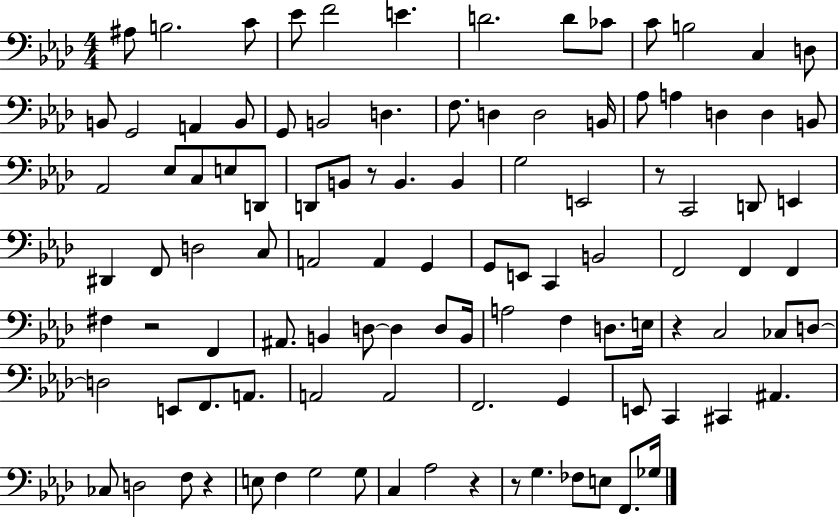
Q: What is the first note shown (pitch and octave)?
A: A#3